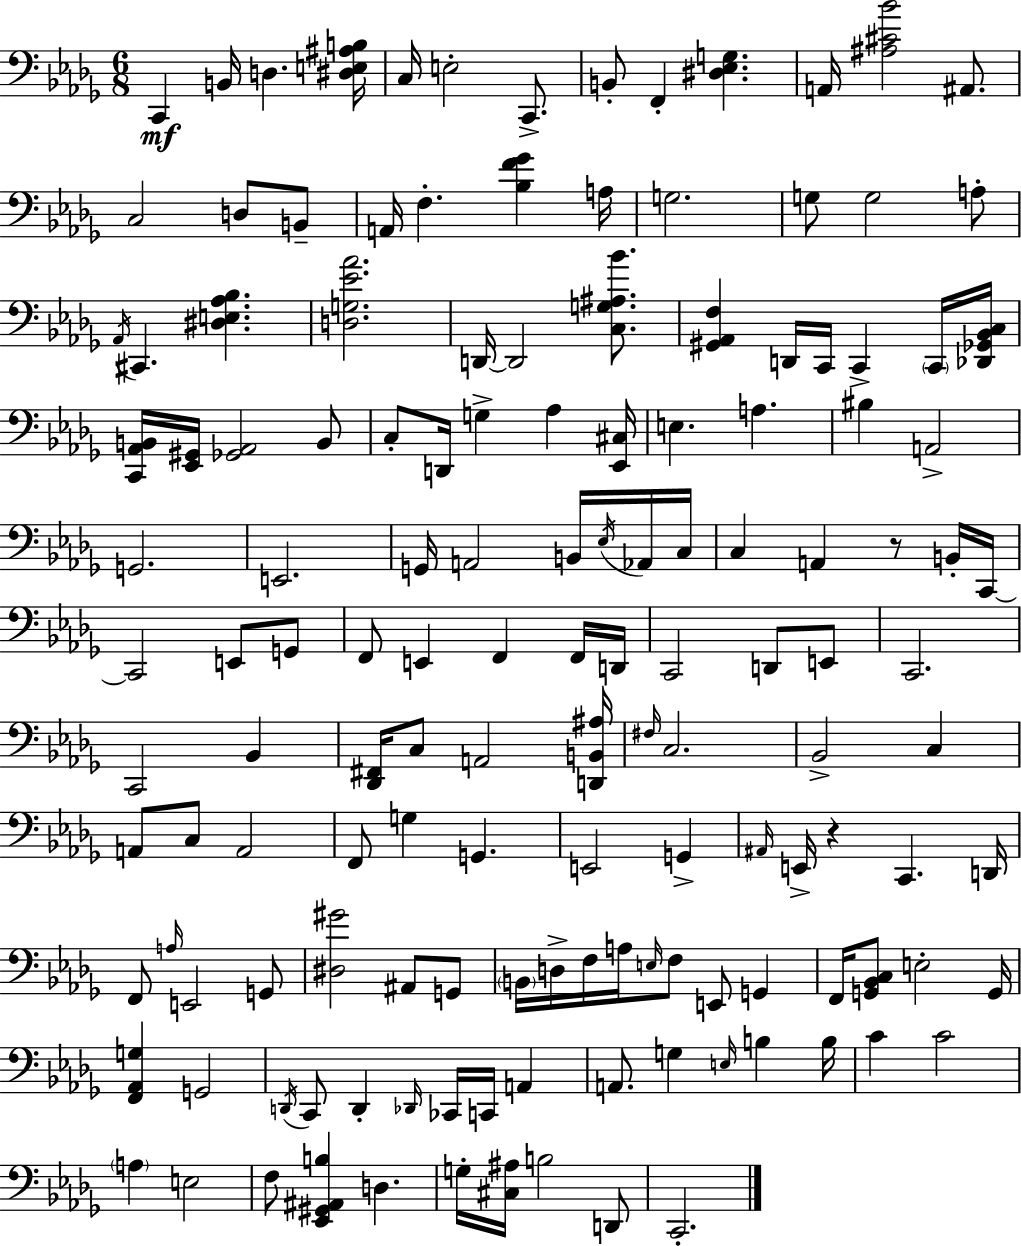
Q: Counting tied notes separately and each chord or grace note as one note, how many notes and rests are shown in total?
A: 143